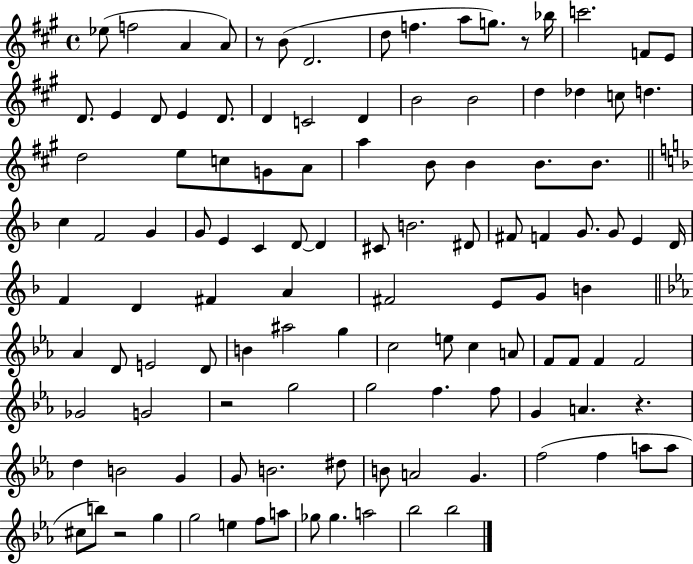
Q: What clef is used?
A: treble